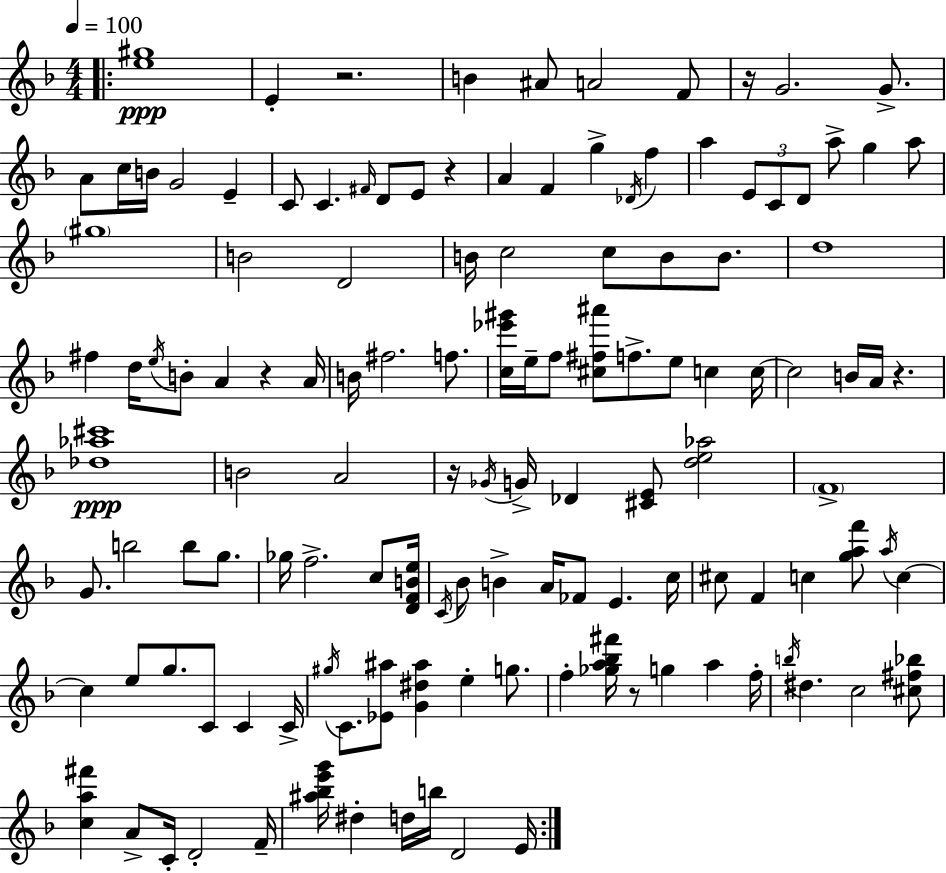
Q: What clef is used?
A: treble